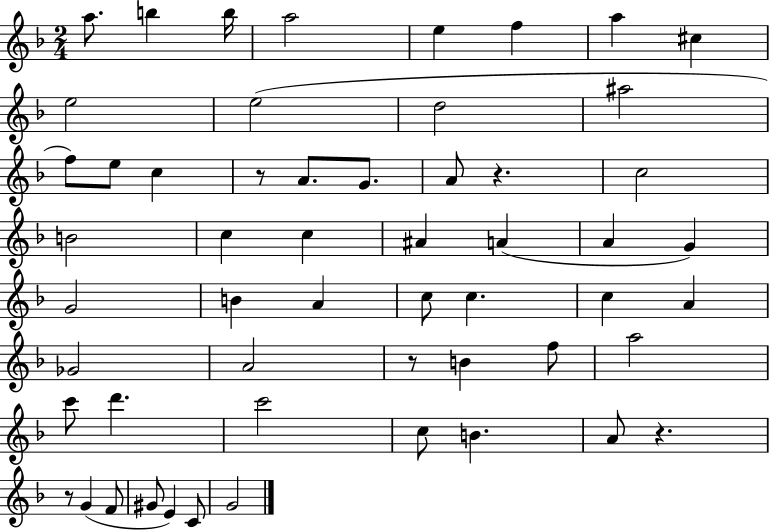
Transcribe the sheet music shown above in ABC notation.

X:1
T:
M:2/4
L:1/8
K:F
a3/2 =b2 =b/2 | a4 | e2 f2 | a2 ^c2 |
e4 | (e4 | d4 | ^a4 |
f) e c2 | z A3/2 G3/2 | A z3 | c4 |
=B4 | c2 c2 | ^A2 (=A2 | A2 G2) |
G4 | =B2 A2 | c c3 | c2 A2 |
_G4 | A4 | z =B2 f | a4 |
c' d'3 | c'4 | c =B3 | A z3 |
z (G2 F | ^G E2) C | G4 |]